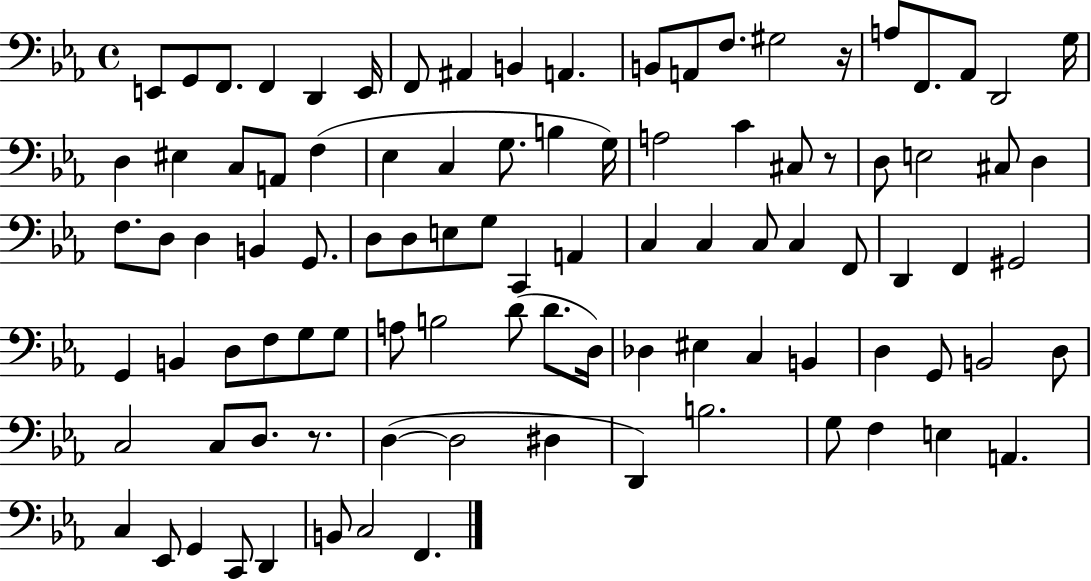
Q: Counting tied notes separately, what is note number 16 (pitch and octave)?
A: F2